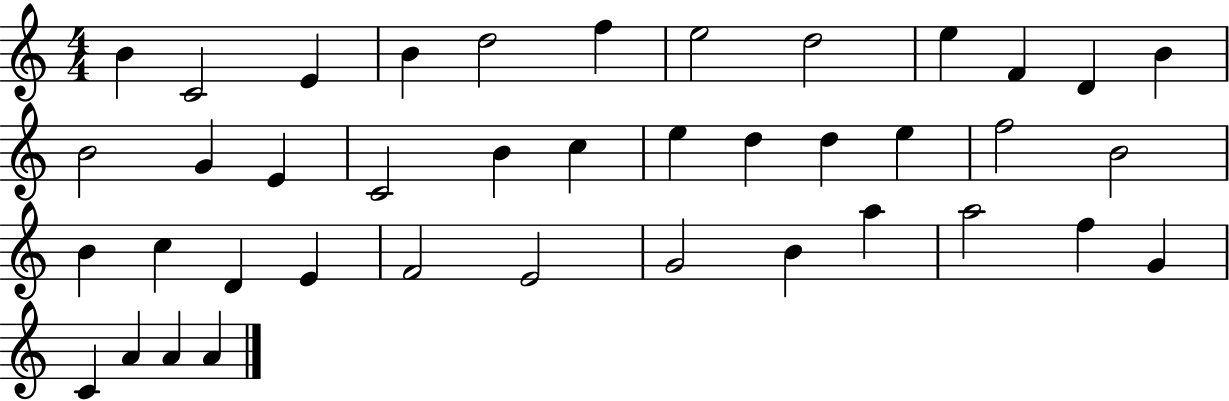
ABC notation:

X:1
T:
M:4/4
L:1/8
K:C
B2 C4 E2 | B2 d4 f2 | e4 d4 | e2 F2 D2 B2 |
B4 G2 E2 | C4 B2 c2 | e2 d2 d2 e2 | f4 B4 |
B2 c2 D2 E2 | F4 E4 | G4 B2 a2 | a4 f2 G2 |
C2 A2 A2 A2 |]